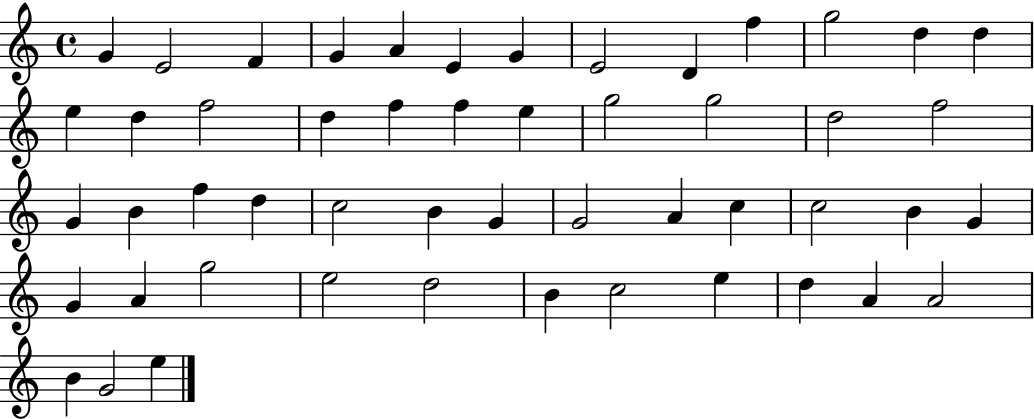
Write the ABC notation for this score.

X:1
T:
M:C
L:1/8
K:C
G2 E4 F2 | G2 A2 E2 G2 | E4 D2 f2 | g4 d2 d2 |
e2 d2 f4 | d2 f2 f2 e2 | g4 g4 | d4 f4 |
G2 B2 f2 d2 | c4 B2 G2 | G4 A2 c2 | c4 B2 G2 |
G2 A2 g4 | e4 d4 | B2 c4 e2 | d2 A2 A4 |
B2 G4 e2 |]